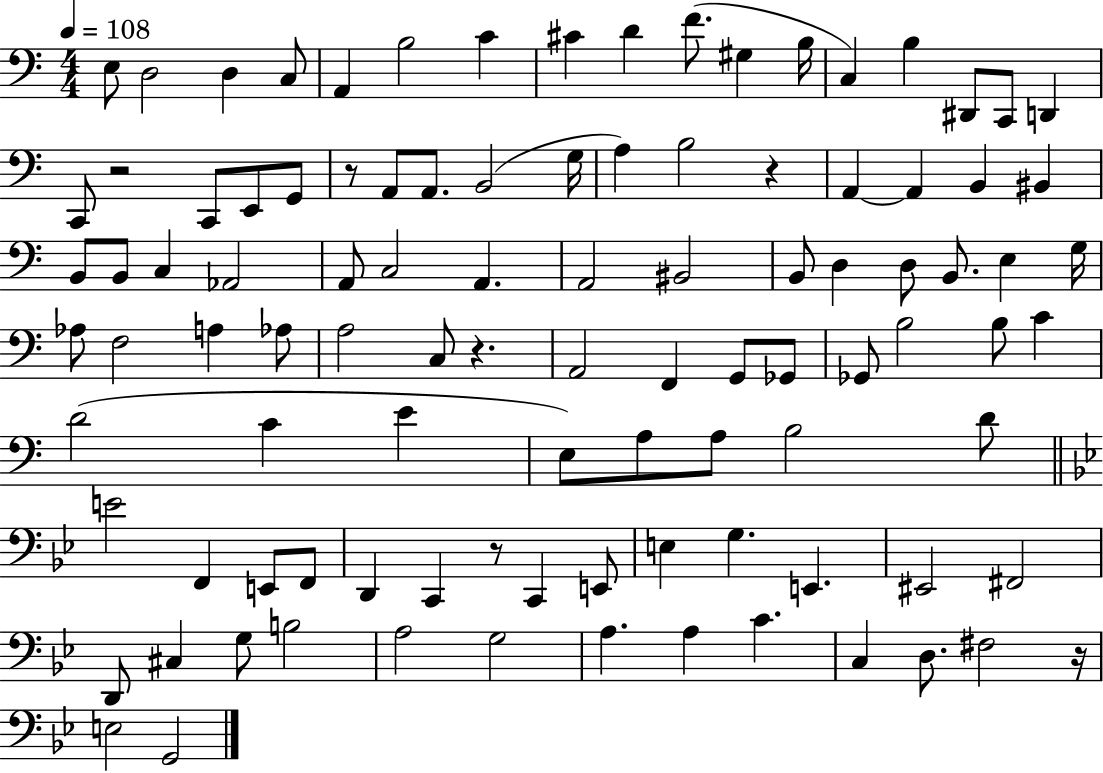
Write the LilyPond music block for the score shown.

{
  \clef bass
  \numericTimeSignature
  \time 4/4
  \key c \major
  \tempo 4 = 108
  e8 d2 d4 c8 | a,4 b2 c'4 | cis'4 d'4 f'8.( gis4 b16 | c4) b4 dis,8 c,8 d,4 | \break c,8 r2 c,8 e,8 g,8 | r8 a,8 a,8. b,2( g16 | a4) b2 r4 | a,4~ a,4 b,4 bis,4 | \break b,8 b,8 c4 aes,2 | a,8 c2 a,4. | a,2 bis,2 | b,8 d4 d8 b,8. e4 g16 | \break aes8 f2 a4 aes8 | a2 c8 r4. | a,2 f,4 g,8 ges,8 | ges,8 b2 b8 c'4 | \break d'2( c'4 e'4 | e8) a8 a8 b2 d'8 | \bar "||" \break \key g \minor e'2 f,4 e,8 f,8 | d,4 c,4 r8 c,4 e,8 | e4 g4. e,4. | eis,2 fis,2 | \break d,8 cis4 g8 b2 | a2 g2 | a4. a4 c'4. | c4 d8. fis2 r16 | \break e2 g,2 | \bar "|."
}